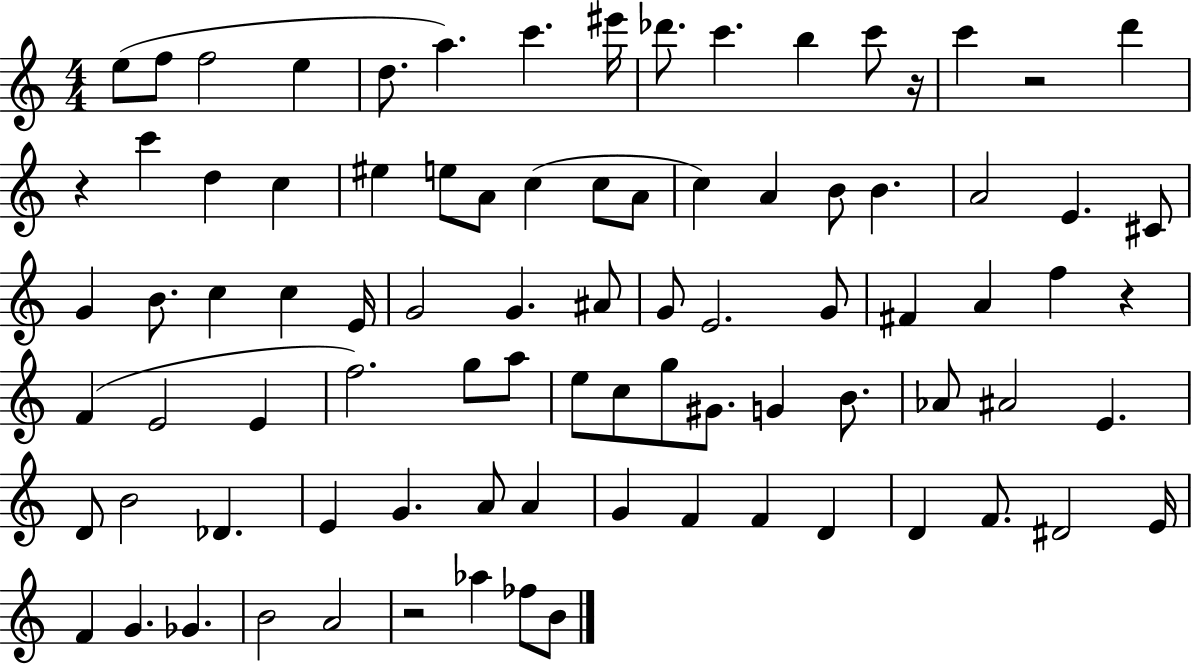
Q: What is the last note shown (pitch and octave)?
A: B4